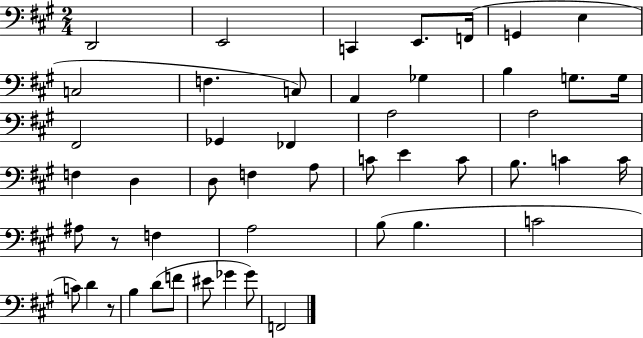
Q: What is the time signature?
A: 2/4